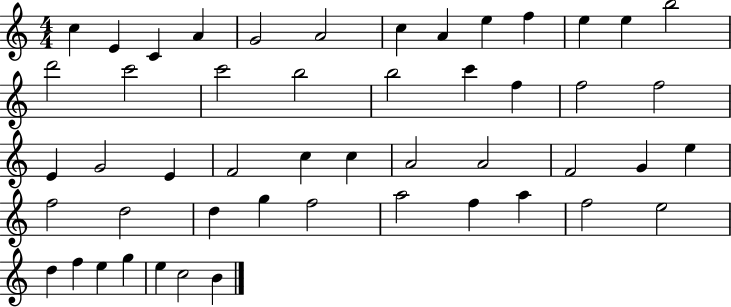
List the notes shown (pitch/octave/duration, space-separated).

C5/q E4/q C4/q A4/q G4/h A4/h C5/q A4/q E5/q F5/q E5/q E5/q B5/h D6/h C6/h C6/h B5/h B5/h C6/q F5/q F5/h F5/h E4/q G4/h E4/q F4/h C5/q C5/q A4/h A4/h F4/h G4/q E5/q F5/h D5/h D5/q G5/q F5/h A5/h F5/q A5/q F5/h E5/h D5/q F5/q E5/q G5/q E5/q C5/h B4/q